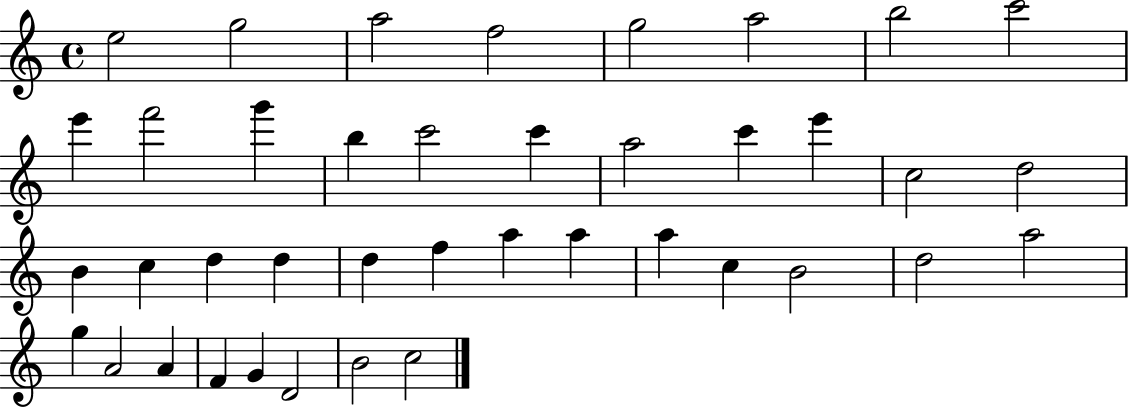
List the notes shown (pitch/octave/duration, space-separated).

E5/h G5/h A5/h F5/h G5/h A5/h B5/h C6/h E6/q F6/h G6/q B5/q C6/h C6/q A5/h C6/q E6/q C5/h D5/h B4/q C5/q D5/q D5/q D5/q F5/q A5/q A5/q A5/q C5/q B4/h D5/h A5/h G5/q A4/h A4/q F4/q G4/q D4/h B4/h C5/h